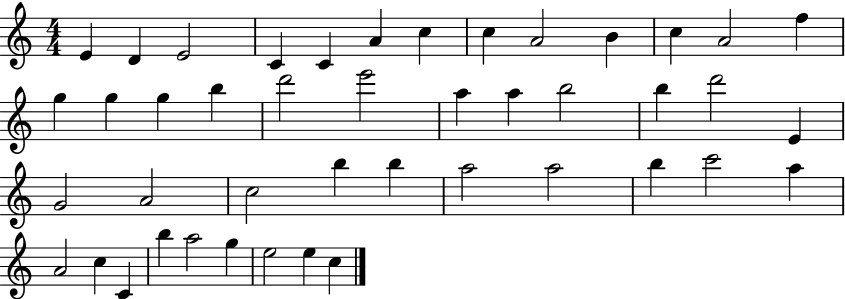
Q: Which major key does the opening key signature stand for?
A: C major